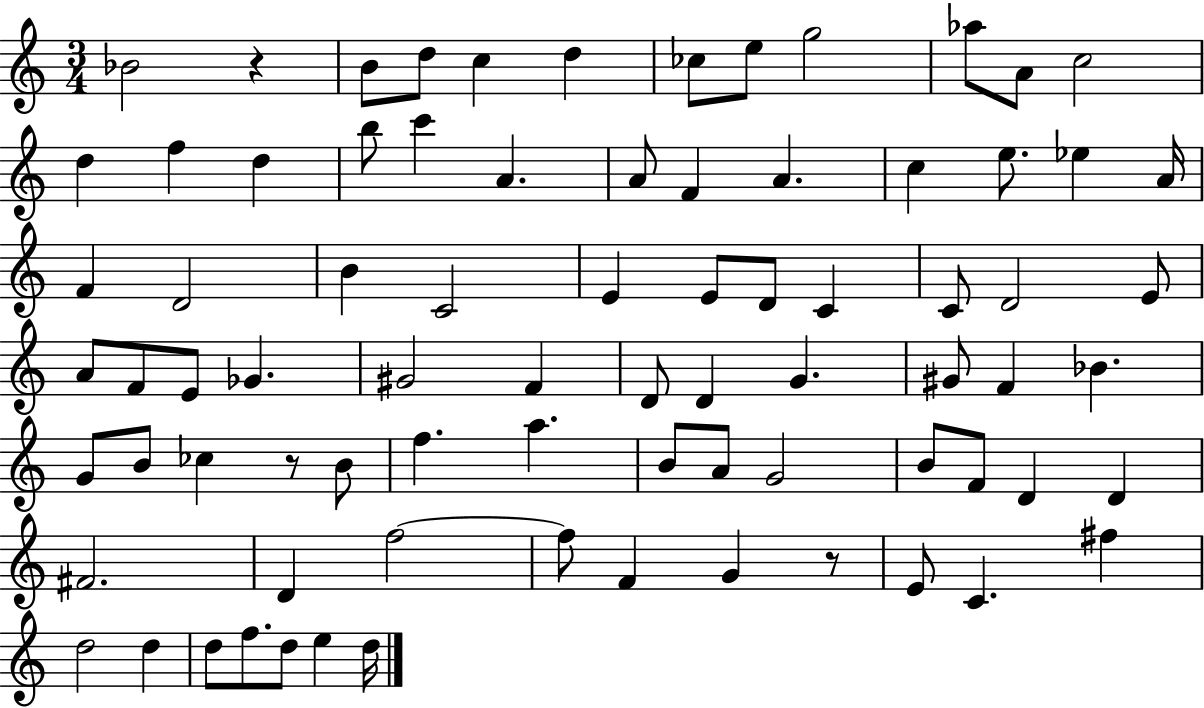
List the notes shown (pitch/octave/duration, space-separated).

Bb4/h R/q B4/e D5/e C5/q D5/q Cb5/e E5/e G5/h Ab5/e A4/e C5/h D5/q F5/q D5/q B5/e C6/q A4/q. A4/e F4/q A4/q. C5/q E5/e. Eb5/q A4/s F4/q D4/h B4/q C4/h E4/q E4/e D4/e C4/q C4/e D4/h E4/e A4/e F4/e E4/e Gb4/q. G#4/h F4/q D4/e D4/q G4/q. G#4/e F4/q Bb4/q. G4/e B4/e Cb5/q R/e B4/e F5/q. A5/q. B4/e A4/e G4/h B4/e F4/e D4/q D4/q F#4/h. D4/q F5/h F5/e F4/q G4/q R/e E4/e C4/q. F#5/q D5/h D5/q D5/e F5/e. D5/e E5/q D5/s